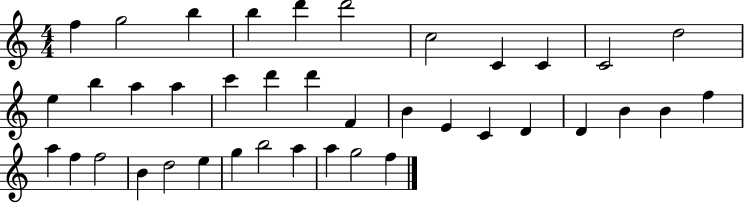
{
  \clef treble
  \numericTimeSignature
  \time 4/4
  \key c \major
  f''4 g''2 b''4 | b''4 d'''4 d'''2 | c''2 c'4 c'4 | c'2 d''2 | \break e''4 b''4 a''4 a''4 | c'''4 d'''4 d'''4 f'4 | b'4 e'4 c'4 d'4 | d'4 b'4 b'4 f''4 | \break a''4 f''4 f''2 | b'4 d''2 e''4 | g''4 b''2 a''4 | a''4 g''2 f''4 | \break \bar "|."
}